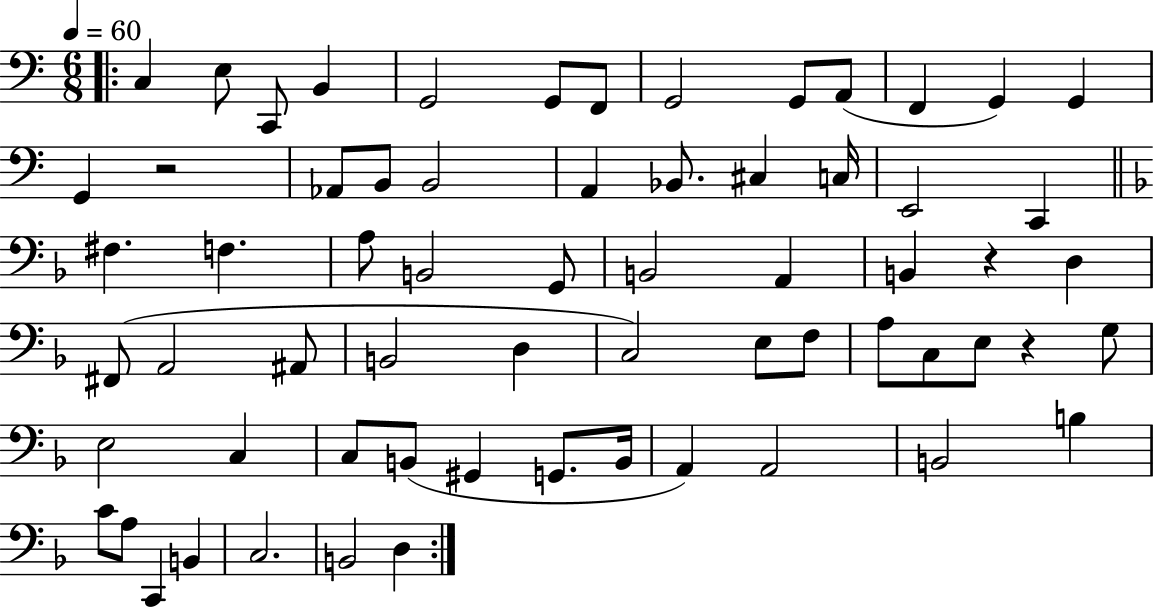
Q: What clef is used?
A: bass